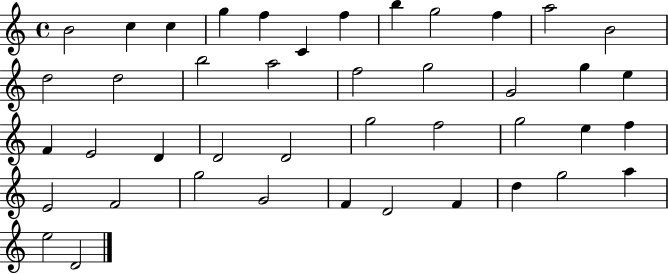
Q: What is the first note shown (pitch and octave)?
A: B4